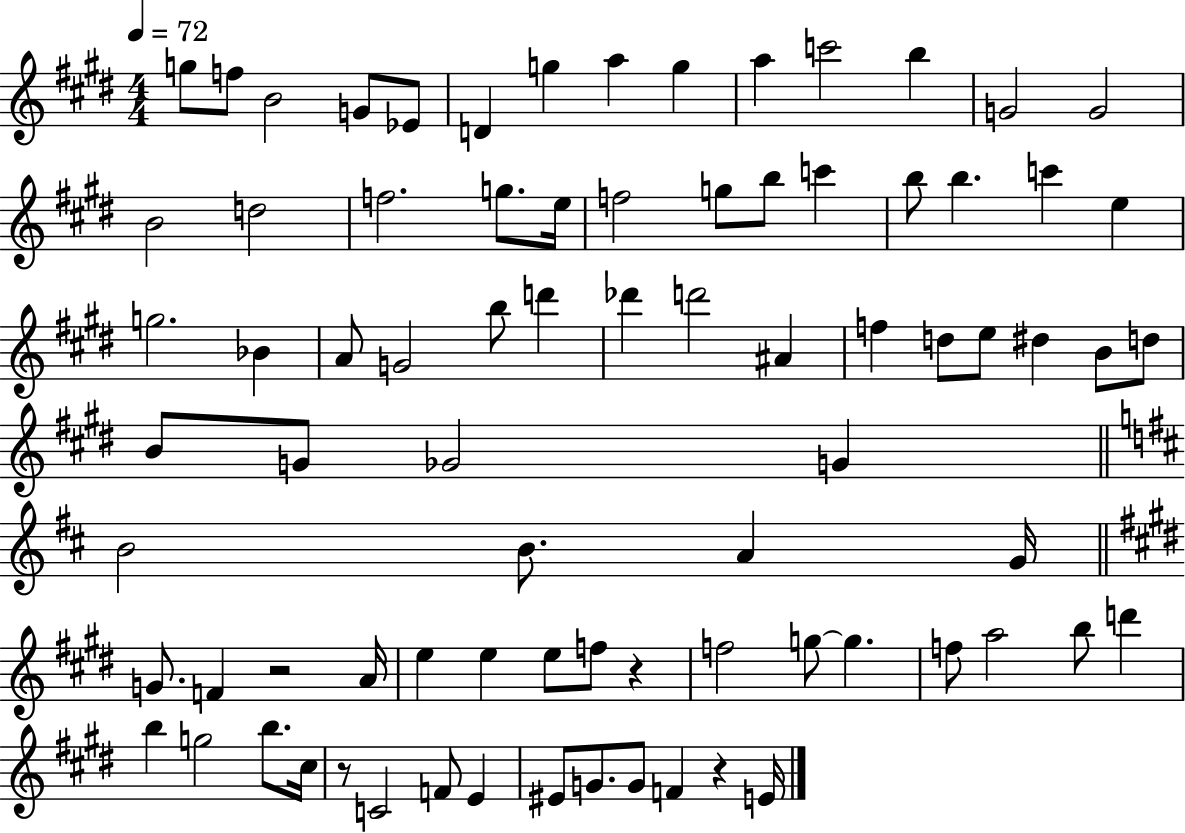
G5/e F5/e B4/h G4/e Eb4/e D4/q G5/q A5/q G5/q A5/q C6/h B5/q G4/h G4/h B4/h D5/h F5/h. G5/e. E5/s F5/h G5/e B5/e C6/q B5/e B5/q. C6/q E5/q G5/h. Bb4/q A4/e G4/h B5/e D6/q Db6/q D6/h A#4/q F5/q D5/e E5/e D#5/q B4/e D5/e B4/e G4/e Gb4/h G4/q B4/h B4/e. A4/q G4/s G4/e. F4/q R/h A4/s E5/q E5/q E5/e F5/e R/q F5/h G5/e G5/q. F5/e A5/h B5/e D6/q B5/q G5/h B5/e. C#5/s R/e C4/h F4/e E4/q E#4/e G4/e. G4/e F4/q R/q E4/s